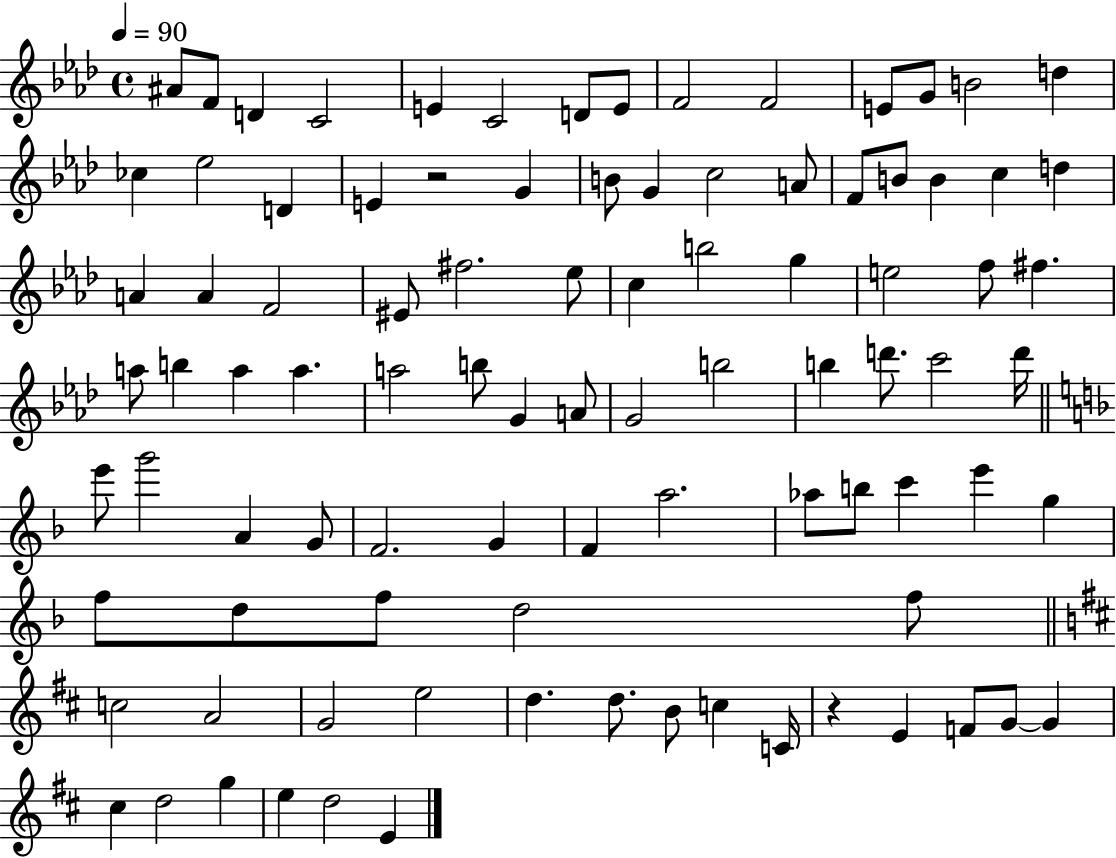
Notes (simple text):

A#4/e F4/e D4/q C4/h E4/q C4/h D4/e E4/e F4/h F4/h E4/e G4/e B4/h D5/q Cb5/q Eb5/h D4/q E4/q R/h G4/q B4/e G4/q C5/h A4/e F4/e B4/e B4/q C5/q D5/q A4/q A4/q F4/h E#4/e F#5/h. Eb5/e C5/q B5/h G5/q E5/h F5/e F#5/q. A5/e B5/q A5/q A5/q. A5/h B5/e G4/q A4/e G4/h B5/h B5/q D6/e. C6/h D6/s E6/e G6/h A4/q G4/e F4/h. G4/q F4/q A5/h. Ab5/e B5/e C6/q E6/q G5/q F5/e D5/e F5/e D5/h F5/e C5/h A4/h G4/h E5/h D5/q. D5/e. B4/e C5/q C4/s R/q E4/q F4/e G4/e G4/q C#5/q D5/h G5/q E5/q D5/h E4/q